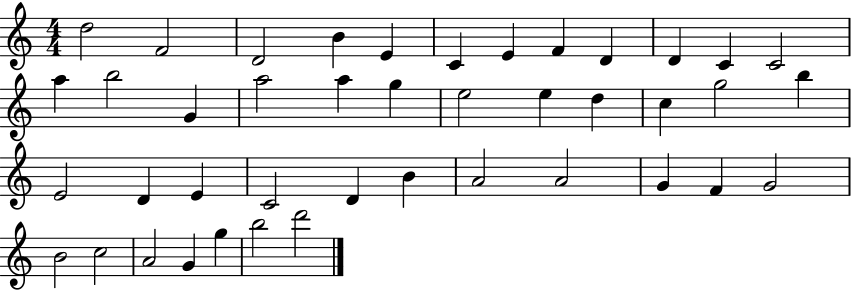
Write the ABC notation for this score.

X:1
T:
M:4/4
L:1/8
K:C
d4 F4 | D4 B2 E2 | C2 E2 F2 D2 | D2 C2 C4 |
a2 b4 G2 | a4 a2 g2 | e4 e2 d2 | c2 g4 b2 |
E4 D2 E2 | C4 D2 B2 | A4 A4 | G2 F2 G4 |
B4 c4 | A4 G2 g2 | b4 d'4 |]